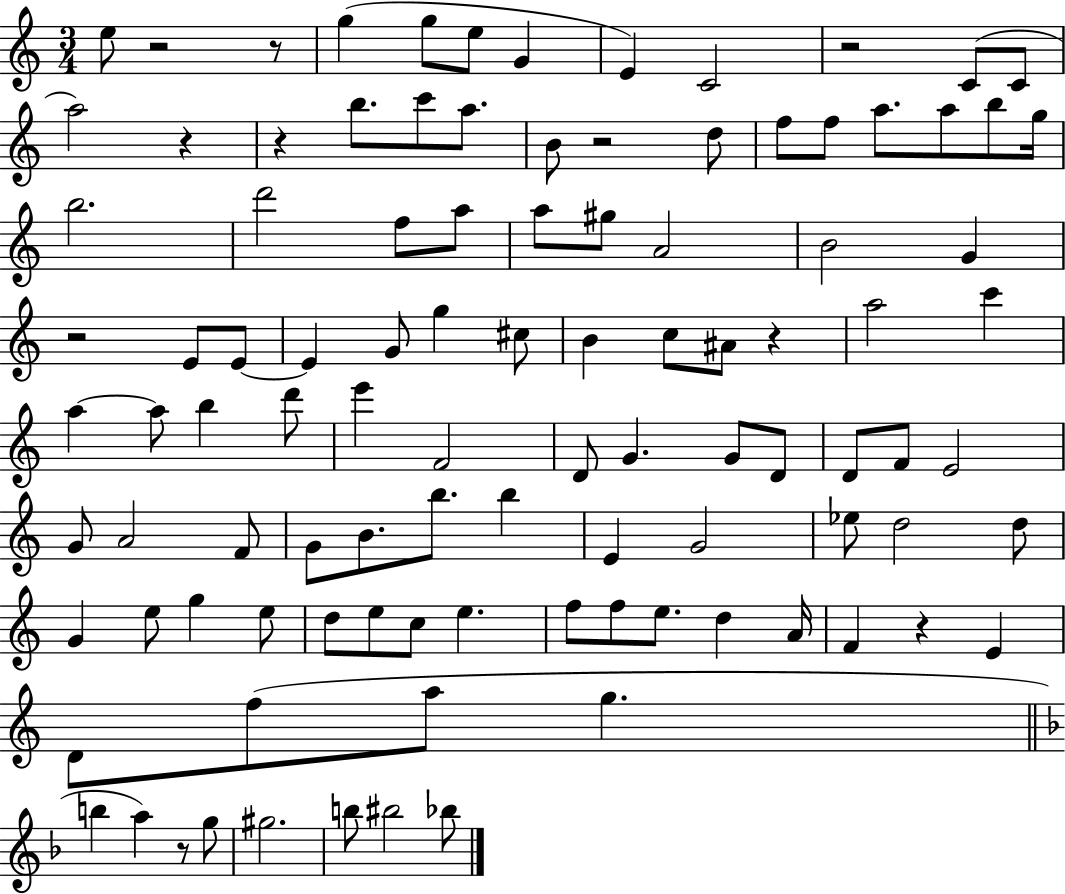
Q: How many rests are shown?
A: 10